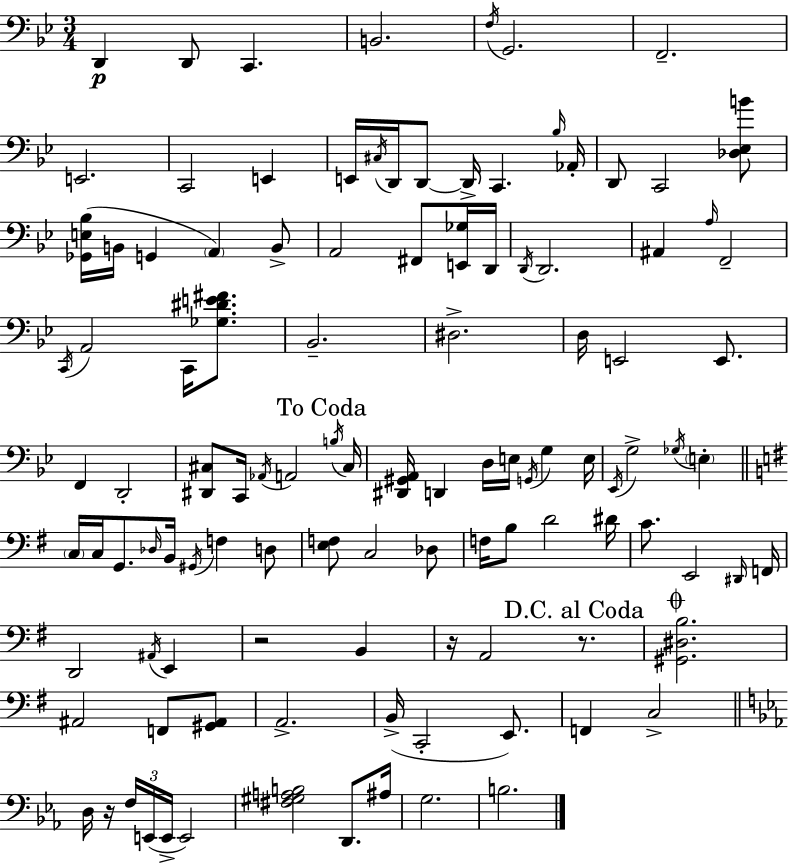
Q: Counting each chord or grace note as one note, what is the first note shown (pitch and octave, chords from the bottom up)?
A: D2